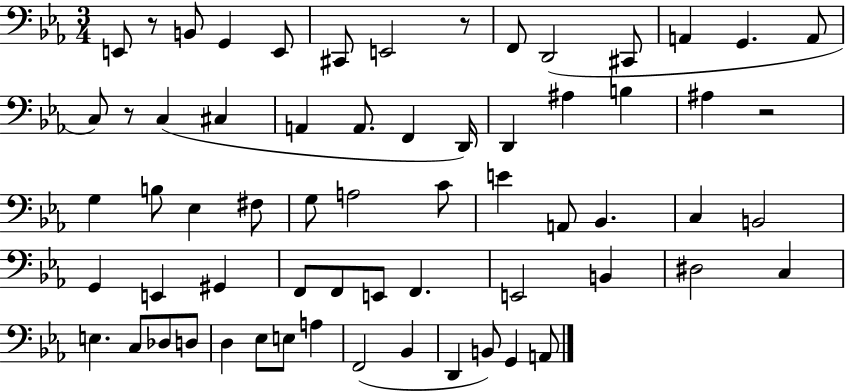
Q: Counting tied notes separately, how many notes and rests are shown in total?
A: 64